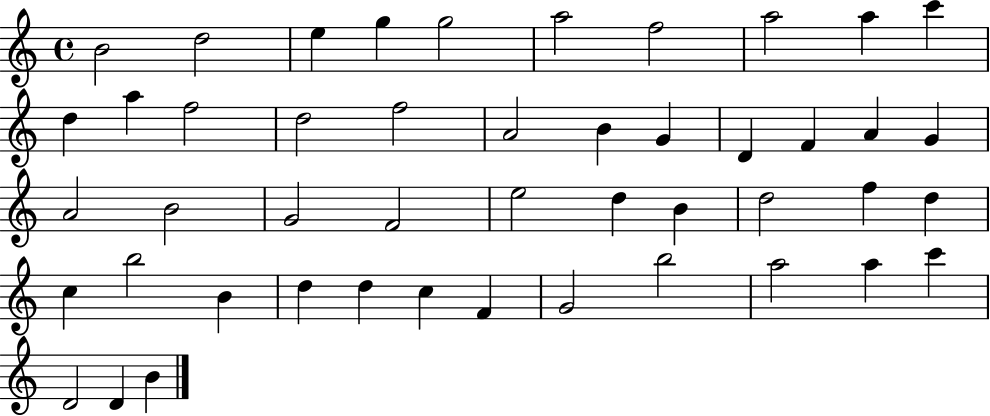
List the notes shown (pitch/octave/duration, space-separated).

B4/h D5/h E5/q G5/q G5/h A5/h F5/h A5/h A5/q C6/q D5/q A5/q F5/h D5/h F5/h A4/h B4/q G4/q D4/q F4/q A4/q G4/q A4/h B4/h G4/h F4/h E5/h D5/q B4/q D5/h F5/q D5/q C5/q B5/h B4/q D5/q D5/q C5/q F4/q G4/h B5/h A5/h A5/q C6/q D4/h D4/q B4/q